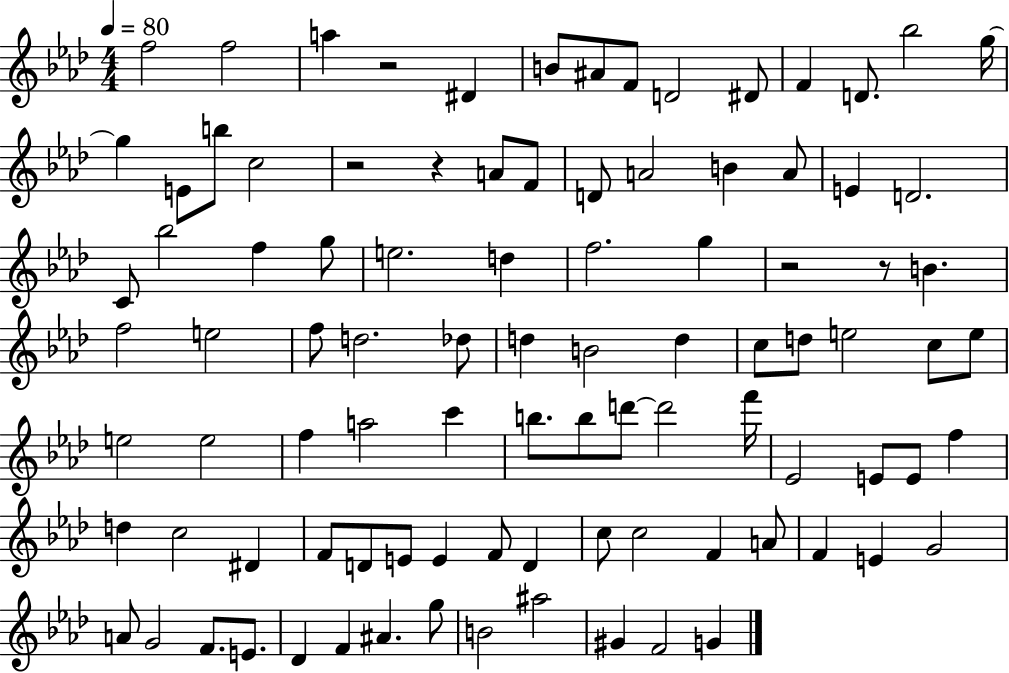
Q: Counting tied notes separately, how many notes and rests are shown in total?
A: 95